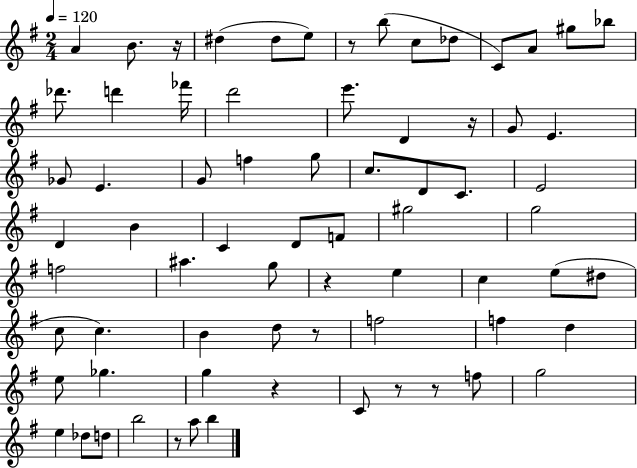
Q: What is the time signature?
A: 2/4